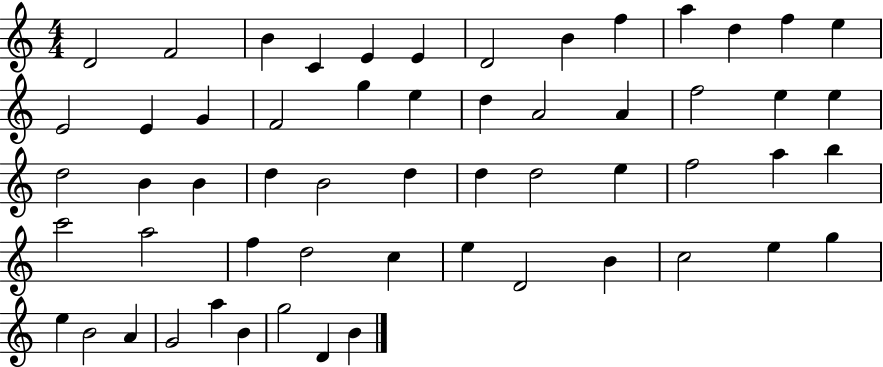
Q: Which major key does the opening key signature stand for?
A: C major